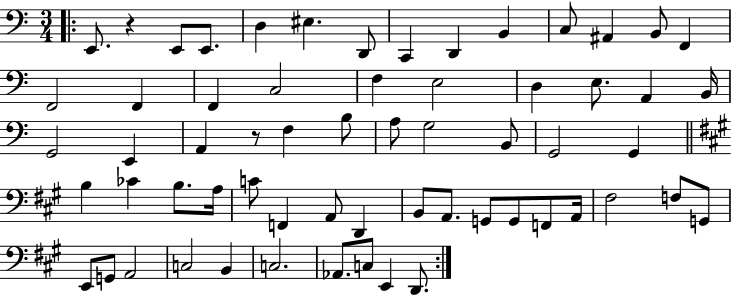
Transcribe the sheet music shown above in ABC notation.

X:1
T:
M:3/4
L:1/8
K:C clef=bass
|: E,,3/2 z2 E,, E,,3/2 | D,2 ^E,3 D,, | C,,2 D,,2 B,,2 | C, ^A,,2 B,, F,,2 |
F,,4 F,,2 | F,,2 C,4 | F,2 E,4 | D,2 E,3/2 A,,2 B,,/2 |
G,,4 E,,2 | A,,2 z F,2 B, | A, G,4 B,, | G,,4 G,,2 ||
K:A clef=bass
B,2 _C2 B,3/2 A,/2 | =C =F,,2 A,, D,,2 | B,, A,,3/2 =G,, =G,, =F,, A,,/2 | F,4 =F, =G,, |
E,, =G,, A,,4 | =C,4 B,,2 | =C,6 | _A,,3/2 =C, E,,2 D,,3/2 :|